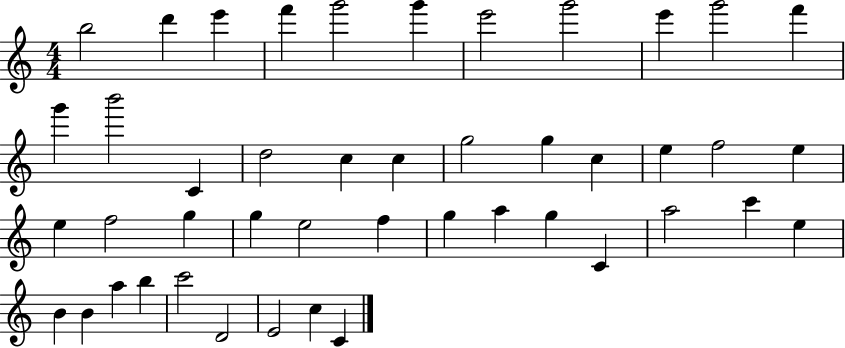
{
  \clef treble
  \numericTimeSignature
  \time 4/4
  \key c \major
  b''2 d'''4 e'''4 | f'''4 g'''2 g'''4 | e'''2 g'''2 | e'''4 g'''2 f'''4 | \break g'''4 b'''2 c'4 | d''2 c''4 c''4 | g''2 g''4 c''4 | e''4 f''2 e''4 | \break e''4 f''2 g''4 | g''4 e''2 f''4 | g''4 a''4 g''4 c'4 | a''2 c'''4 e''4 | \break b'4 b'4 a''4 b''4 | c'''2 d'2 | e'2 c''4 c'4 | \bar "|."
}